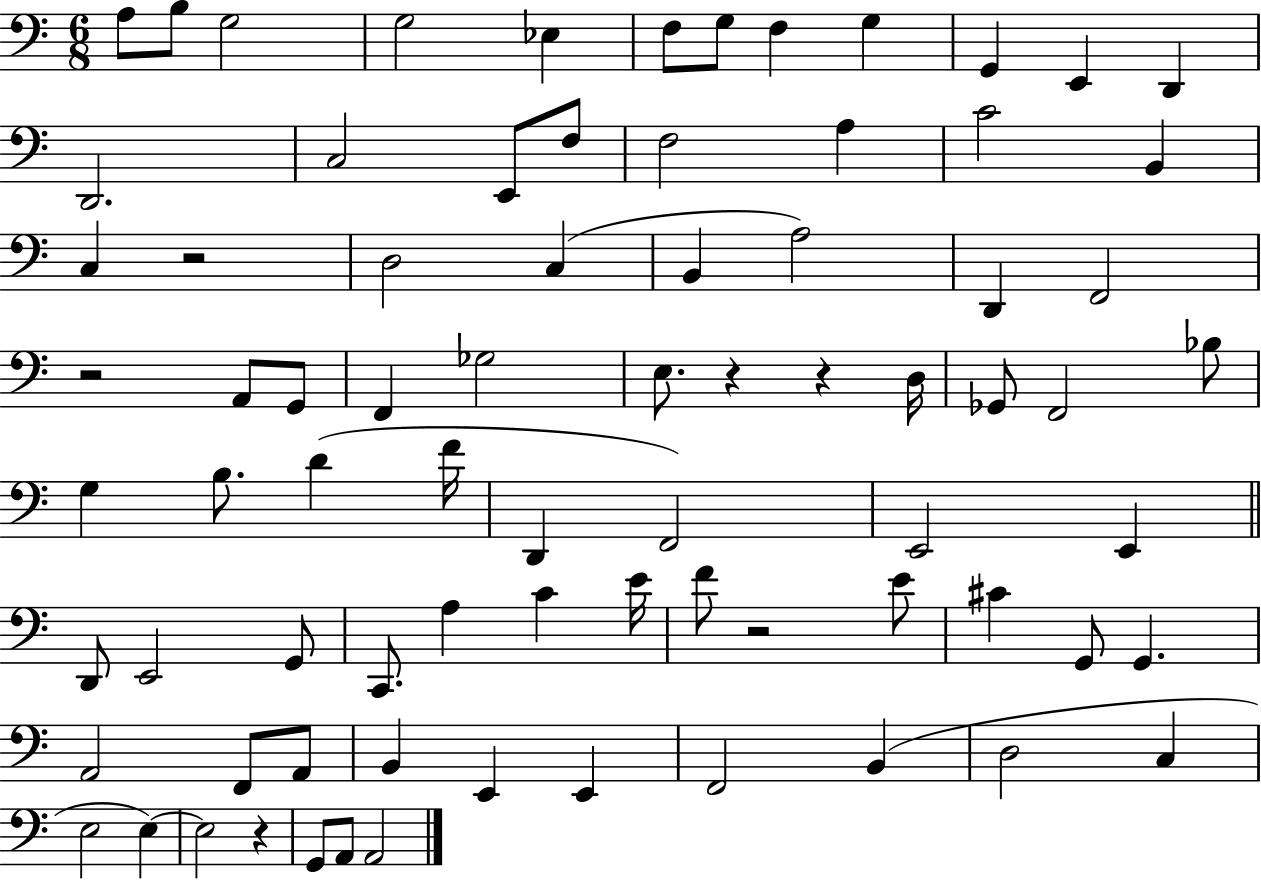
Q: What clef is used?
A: bass